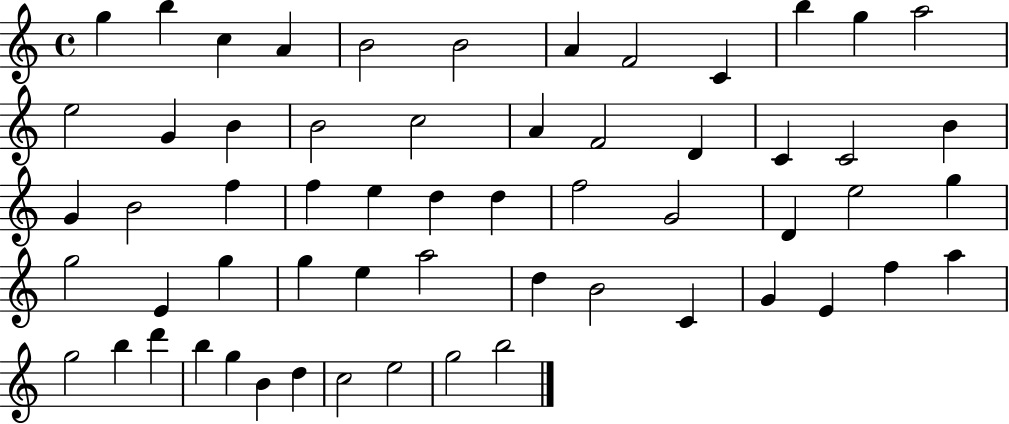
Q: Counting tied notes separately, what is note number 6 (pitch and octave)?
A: B4